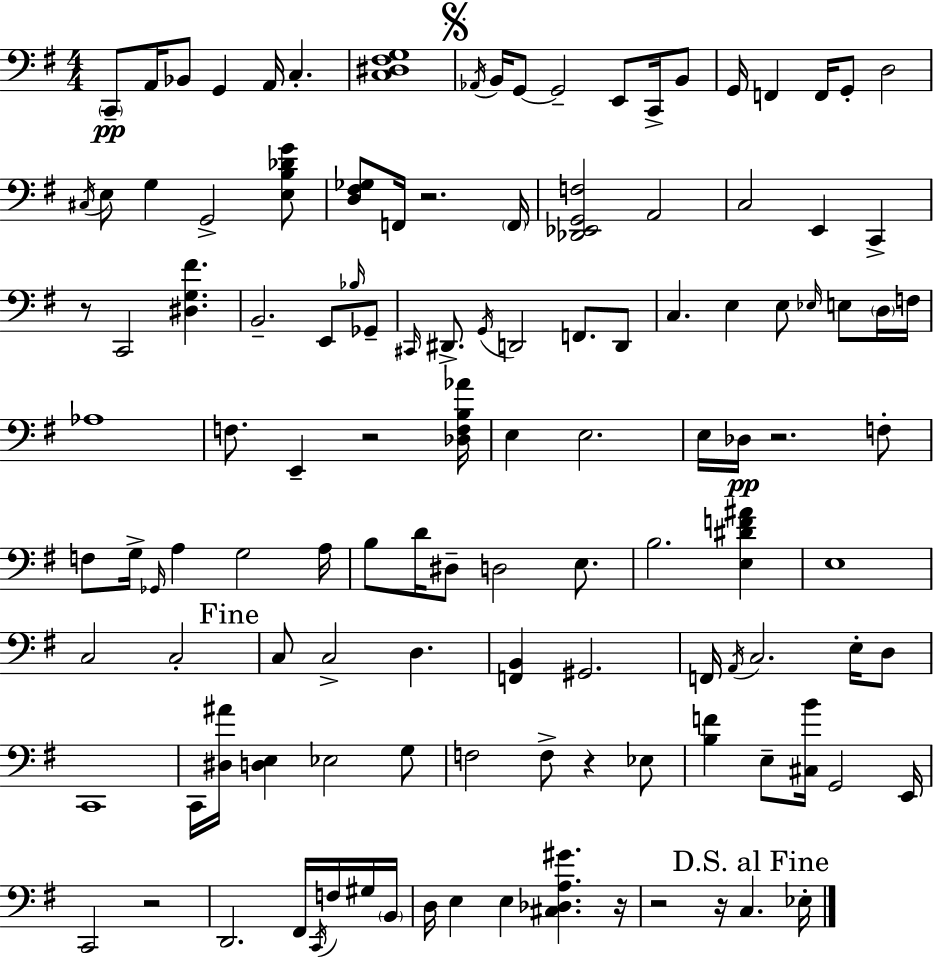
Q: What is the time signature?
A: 4/4